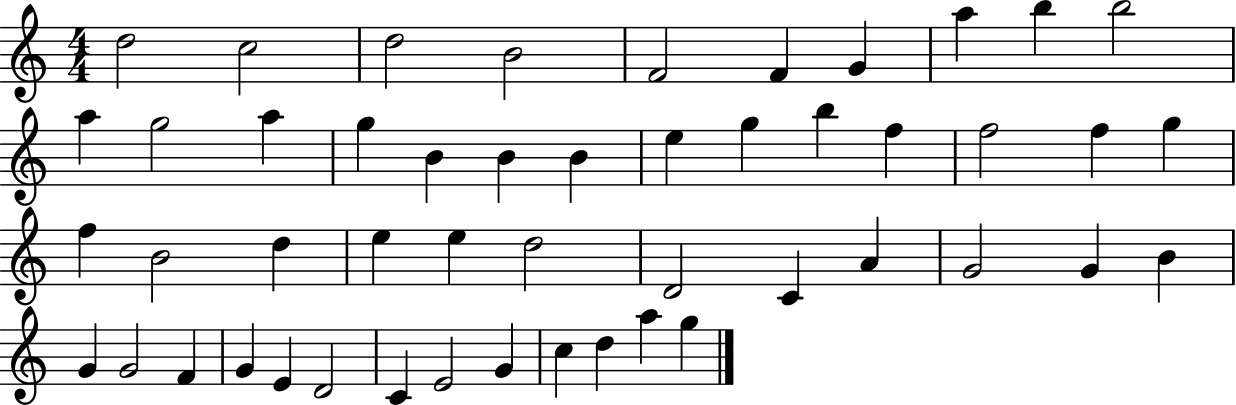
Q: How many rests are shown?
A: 0